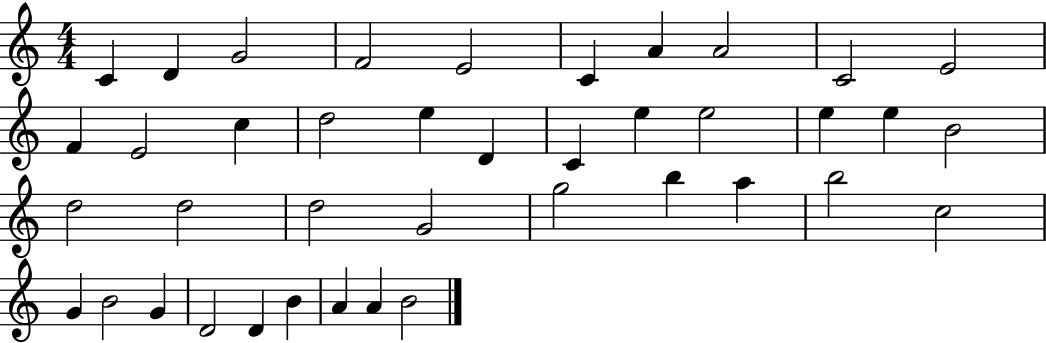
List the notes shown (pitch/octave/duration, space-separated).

C4/q D4/q G4/h F4/h E4/h C4/q A4/q A4/h C4/h E4/h F4/q E4/h C5/q D5/h E5/q D4/q C4/q E5/q E5/h E5/q E5/q B4/h D5/h D5/h D5/h G4/h G5/h B5/q A5/q B5/h C5/h G4/q B4/h G4/q D4/h D4/q B4/q A4/q A4/q B4/h